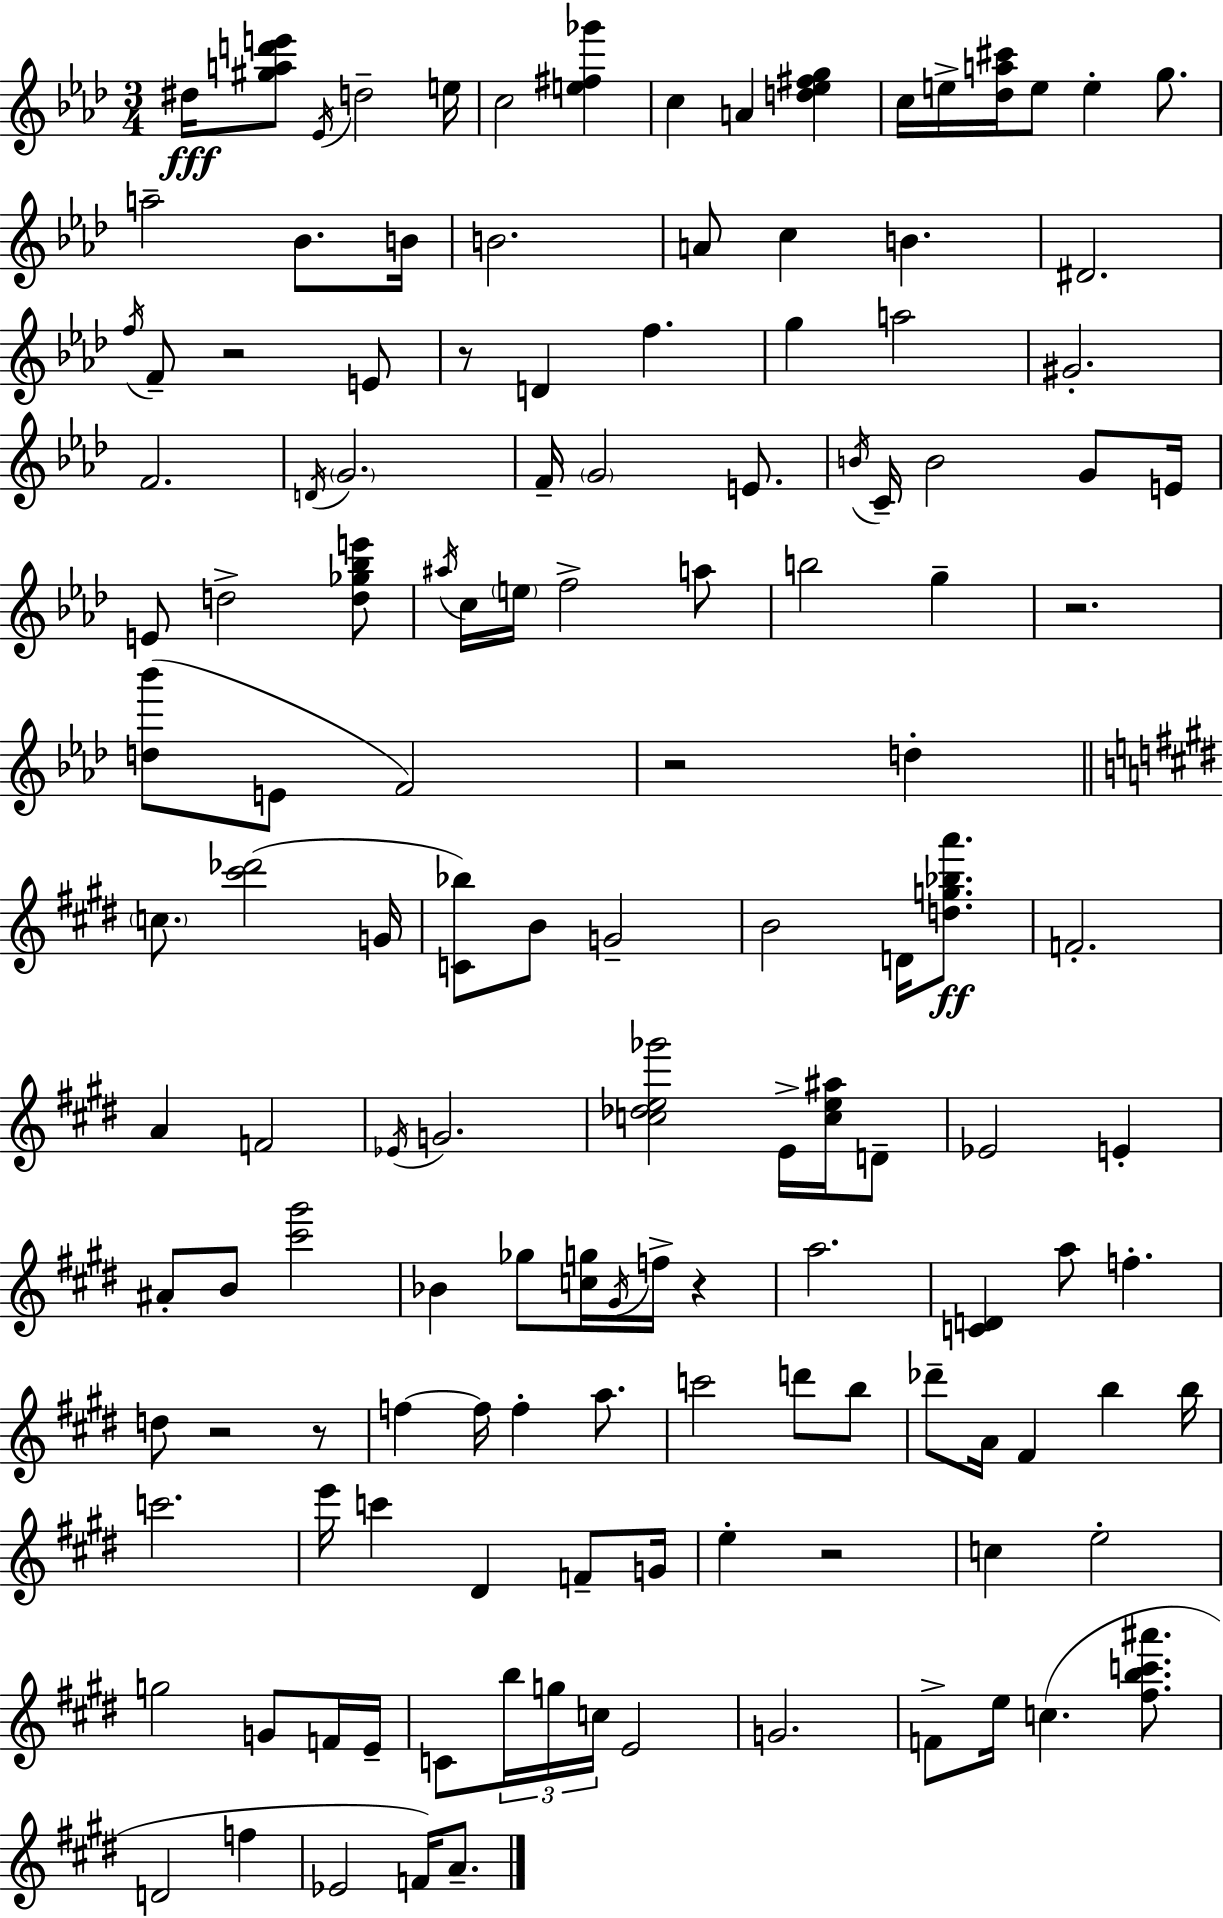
D#5/s [G#5,A5,D6,E6]/e {Eb4/s} D5/h E5/s C5/h [E5,F#5,Gb6]/q C5/q A4/q [D5,Eb5,F#5,G5]/q C5/s E5/s [Db5,A5,C#6]/s E5/e E5/q G5/e. A5/h Bb4/e. B4/s B4/h. A4/e C5/q B4/q. D#4/h. {F5/s} F4/e R/h E4/e R/e D4/q F5/q. G5/q A5/h G#4/h. F4/h. {D4/s} G4/h. F4/s G4/h E4/e. {B4/s} C4/s B4/h G4/e E4/s E4/e D5/h [D5,Gb5,Bb5,E6]/e {A#5/s} C5/s E5/s F5/h A5/e B5/h G5/q R/h. [D5,Bb6]/e E4/e F4/h R/h D5/q C5/e. [C#6,Db6]/h G4/s [C4,Bb5]/e B4/e G4/h B4/h D4/s [D5,G5,Bb5,A6]/e. F4/h. A4/q F4/h {Eb4/s} G4/h. [C5,Db5,E5,Gb6]/h E4/s [C5,E5,A#5]/s D4/e Eb4/h E4/q A#4/e B4/e [C#6,G#6]/h Bb4/q Gb5/e [C5,G5]/s {G#4/s} F5/s R/q A5/h. [C4,D4]/q A5/e F5/q. D5/e R/h R/e F5/q F5/s F5/q A5/e. C6/h D6/e B5/e Db6/e A4/s F#4/q B5/q B5/s C6/h. E6/s C6/q D#4/q F4/e G4/s E5/q R/h C5/q E5/h G5/h G4/e F4/s E4/s C4/e 3(B5/s G5/s C5/s) E4/h G4/h. F4/e E5/s C5/q. [F#5,B5,C6,A#6]/e. D4/h F5/q Eb4/h F4/s A4/e.